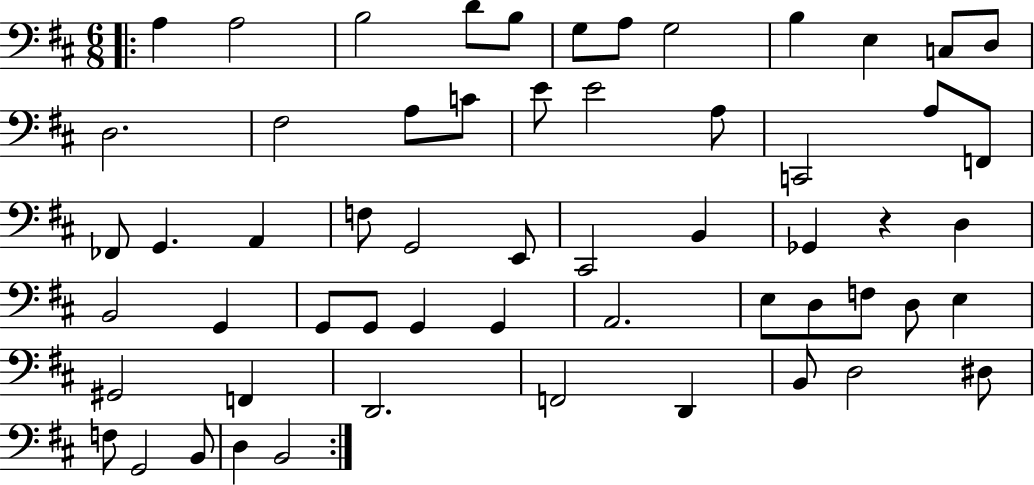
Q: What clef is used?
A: bass